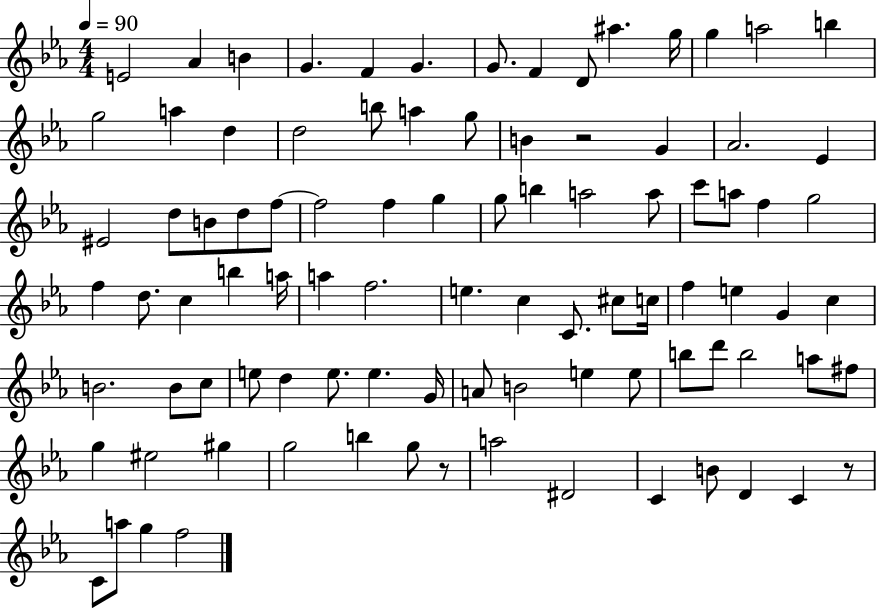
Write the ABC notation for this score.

X:1
T:
M:4/4
L:1/8
Q:1/4=90
K:Eb
=E4 A2 =B2 | G3 F2 G3 | G3/2 F2 D ^a3 g/2 | g2 =a4 =b2 |
g4 =a2 d2 | d4 =b =a2 g | =B2 z4 G2 | A6 E2 |
^E4 d =B d f- | f4 f2 g2 | g =b2 =a4 =a | c' =a f2 g4 |
f2 d3/2 c2 =b2 =a/2 | =a2 f6 | =e3 c2 C3/2 ^c =c/2 | f2 =e2 G2 c2 |
=B6 =B c | =e d2 =e3/2 =e3 G/2 | =A =B4 =e2 =e | =b d' =b4 =a ^f |
g2 ^e4 ^g2 | g4 =b2 g z | =a4 ^D4 | C2 =B D2 C2 z |
C =a g2 f4 |]